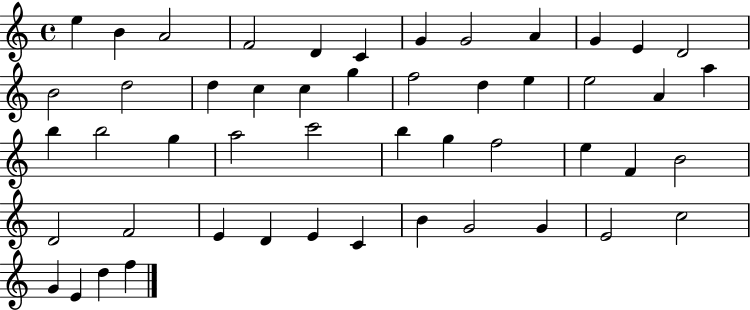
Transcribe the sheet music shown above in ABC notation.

X:1
T:
M:C
L:1/8
K:C
e2 B2 A4 | F4 D2 C2 | G2 G4 A2 | G2 E2 D4 |
B4 d4 | d2 c2 c2 g2 | f4 d2 e2 | e4 A2 a2 |
b2 b4 g2 | a4 c'4 | b2 g2 f4 | e2 F2 B4 |
D4 F4 | E2 D2 E2 C2 | B2 G4 G2 | E4 c4 |
G2 E2 d2 f2 |]